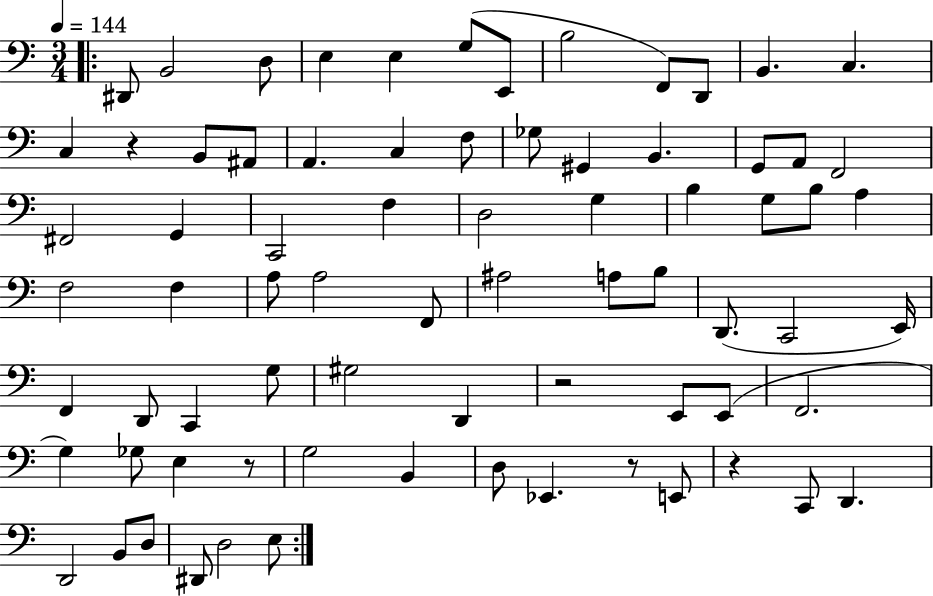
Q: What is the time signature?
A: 3/4